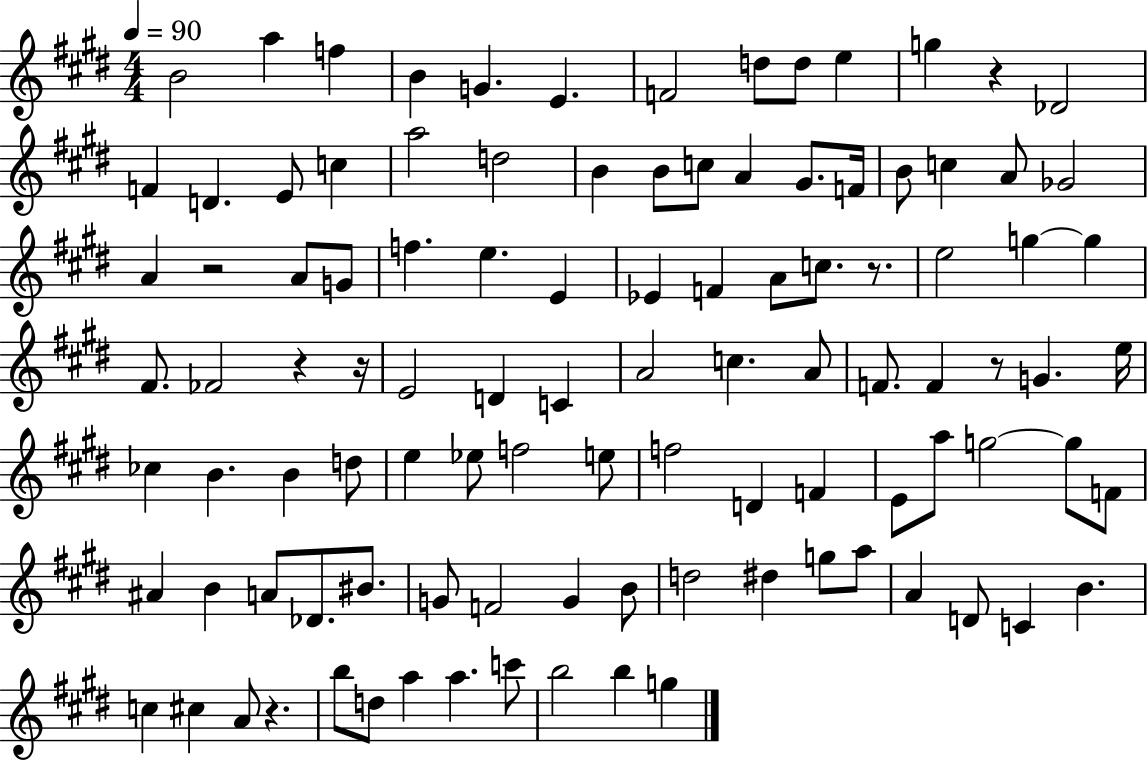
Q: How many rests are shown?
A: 7